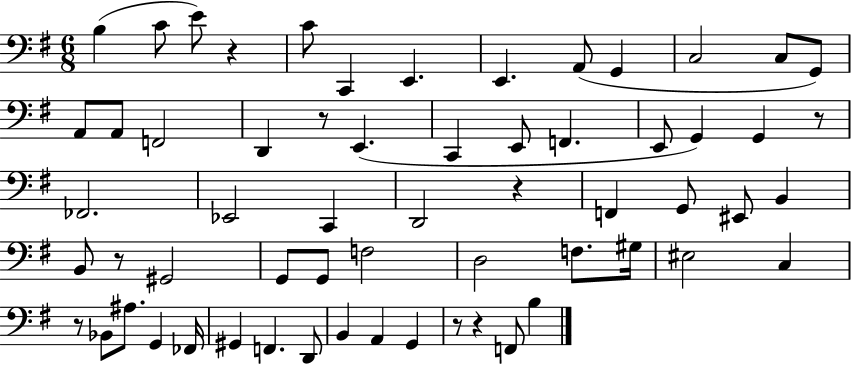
{
  \clef bass
  \numericTimeSignature
  \time 6/8
  \key g \major
  b4( c'8 e'8) r4 | c'8 c,4 e,4. | e,4. a,8( g,4 | c2 c8 g,8) | \break a,8 a,8 f,2 | d,4 r8 e,4.( | c,4 e,8 f,4. | e,8 g,4) g,4 r8 | \break fes,2. | ees,2 c,4 | d,2 r4 | f,4 g,8 eis,8 b,4 | \break b,8 r8 gis,2 | g,8 g,8 f2 | d2 f8. gis16 | eis2 c4 | \break r8 bes,8 ais8. g,4 fes,16 | gis,4 f,4. d,8 | b,4 a,4 g,4 | r8 r4 f,8 b4 | \break \bar "|."
}